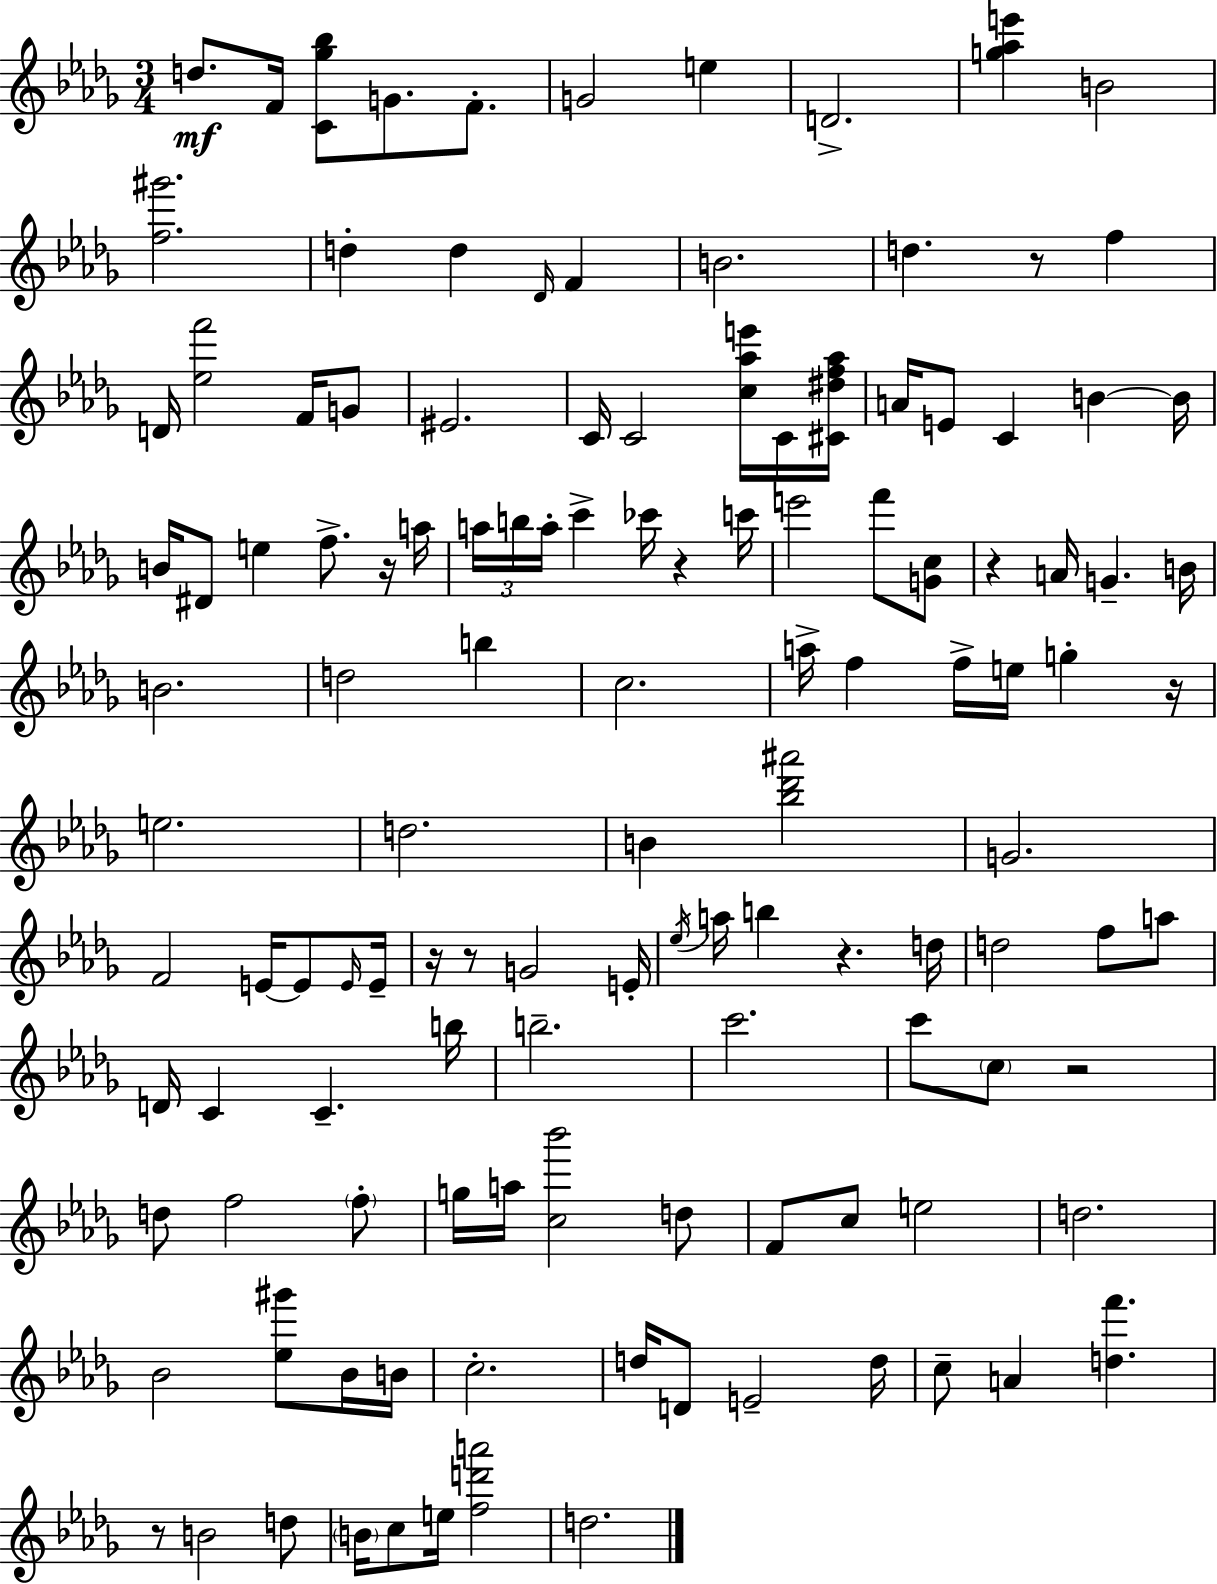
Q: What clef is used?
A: treble